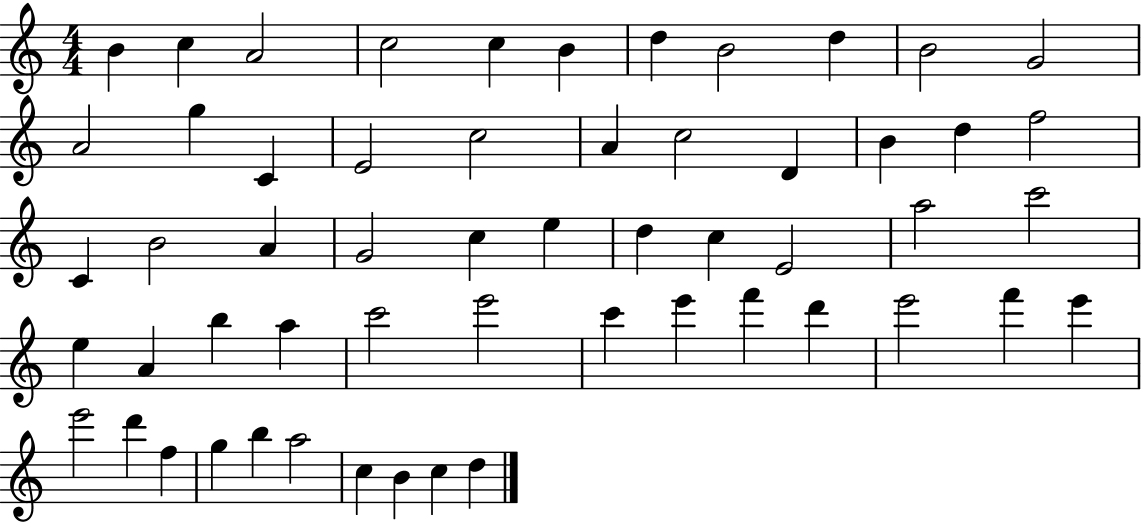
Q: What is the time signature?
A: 4/4